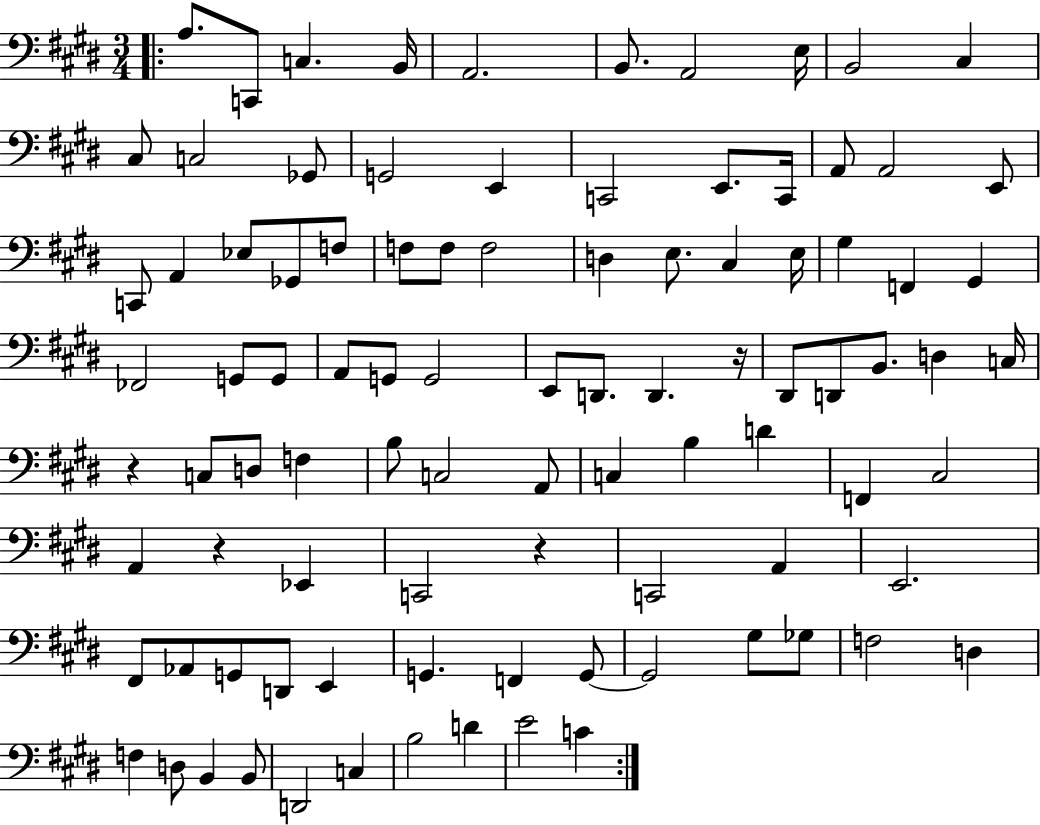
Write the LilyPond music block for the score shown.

{
  \clef bass
  \numericTimeSignature
  \time 3/4
  \key e \major
  \repeat volta 2 { \bar ".|:" a8. c,8 c4. b,16 | a,2. | b,8. a,2 e16 | b,2 cis4 | \break cis8 c2 ges,8 | g,2 e,4 | c,2 e,8. c,16 | a,8 a,2 e,8 | \break c,8 a,4 ees8 ges,8 f8 | f8 f8 f2 | d4 e8. cis4 e16 | gis4 f,4 gis,4 | \break fes,2 g,8 g,8 | a,8 g,8 g,2 | e,8 d,8. d,4. r16 | dis,8 d,8 b,8. d4 c16 | \break r4 c8 d8 f4 | b8 c2 a,8 | c4 b4 d'4 | f,4 cis2 | \break a,4 r4 ees,4 | c,2 r4 | c,2 a,4 | e,2. | \break fis,8 aes,8 g,8 d,8 e,4 | g,4. f,4 g,8~ | g,2 gis8 ges8 | f2 d4 | \break f4 d8 b,4 b,8 | d,2 c4 | b2 d'4 | e'2 c'4 | \break }
}